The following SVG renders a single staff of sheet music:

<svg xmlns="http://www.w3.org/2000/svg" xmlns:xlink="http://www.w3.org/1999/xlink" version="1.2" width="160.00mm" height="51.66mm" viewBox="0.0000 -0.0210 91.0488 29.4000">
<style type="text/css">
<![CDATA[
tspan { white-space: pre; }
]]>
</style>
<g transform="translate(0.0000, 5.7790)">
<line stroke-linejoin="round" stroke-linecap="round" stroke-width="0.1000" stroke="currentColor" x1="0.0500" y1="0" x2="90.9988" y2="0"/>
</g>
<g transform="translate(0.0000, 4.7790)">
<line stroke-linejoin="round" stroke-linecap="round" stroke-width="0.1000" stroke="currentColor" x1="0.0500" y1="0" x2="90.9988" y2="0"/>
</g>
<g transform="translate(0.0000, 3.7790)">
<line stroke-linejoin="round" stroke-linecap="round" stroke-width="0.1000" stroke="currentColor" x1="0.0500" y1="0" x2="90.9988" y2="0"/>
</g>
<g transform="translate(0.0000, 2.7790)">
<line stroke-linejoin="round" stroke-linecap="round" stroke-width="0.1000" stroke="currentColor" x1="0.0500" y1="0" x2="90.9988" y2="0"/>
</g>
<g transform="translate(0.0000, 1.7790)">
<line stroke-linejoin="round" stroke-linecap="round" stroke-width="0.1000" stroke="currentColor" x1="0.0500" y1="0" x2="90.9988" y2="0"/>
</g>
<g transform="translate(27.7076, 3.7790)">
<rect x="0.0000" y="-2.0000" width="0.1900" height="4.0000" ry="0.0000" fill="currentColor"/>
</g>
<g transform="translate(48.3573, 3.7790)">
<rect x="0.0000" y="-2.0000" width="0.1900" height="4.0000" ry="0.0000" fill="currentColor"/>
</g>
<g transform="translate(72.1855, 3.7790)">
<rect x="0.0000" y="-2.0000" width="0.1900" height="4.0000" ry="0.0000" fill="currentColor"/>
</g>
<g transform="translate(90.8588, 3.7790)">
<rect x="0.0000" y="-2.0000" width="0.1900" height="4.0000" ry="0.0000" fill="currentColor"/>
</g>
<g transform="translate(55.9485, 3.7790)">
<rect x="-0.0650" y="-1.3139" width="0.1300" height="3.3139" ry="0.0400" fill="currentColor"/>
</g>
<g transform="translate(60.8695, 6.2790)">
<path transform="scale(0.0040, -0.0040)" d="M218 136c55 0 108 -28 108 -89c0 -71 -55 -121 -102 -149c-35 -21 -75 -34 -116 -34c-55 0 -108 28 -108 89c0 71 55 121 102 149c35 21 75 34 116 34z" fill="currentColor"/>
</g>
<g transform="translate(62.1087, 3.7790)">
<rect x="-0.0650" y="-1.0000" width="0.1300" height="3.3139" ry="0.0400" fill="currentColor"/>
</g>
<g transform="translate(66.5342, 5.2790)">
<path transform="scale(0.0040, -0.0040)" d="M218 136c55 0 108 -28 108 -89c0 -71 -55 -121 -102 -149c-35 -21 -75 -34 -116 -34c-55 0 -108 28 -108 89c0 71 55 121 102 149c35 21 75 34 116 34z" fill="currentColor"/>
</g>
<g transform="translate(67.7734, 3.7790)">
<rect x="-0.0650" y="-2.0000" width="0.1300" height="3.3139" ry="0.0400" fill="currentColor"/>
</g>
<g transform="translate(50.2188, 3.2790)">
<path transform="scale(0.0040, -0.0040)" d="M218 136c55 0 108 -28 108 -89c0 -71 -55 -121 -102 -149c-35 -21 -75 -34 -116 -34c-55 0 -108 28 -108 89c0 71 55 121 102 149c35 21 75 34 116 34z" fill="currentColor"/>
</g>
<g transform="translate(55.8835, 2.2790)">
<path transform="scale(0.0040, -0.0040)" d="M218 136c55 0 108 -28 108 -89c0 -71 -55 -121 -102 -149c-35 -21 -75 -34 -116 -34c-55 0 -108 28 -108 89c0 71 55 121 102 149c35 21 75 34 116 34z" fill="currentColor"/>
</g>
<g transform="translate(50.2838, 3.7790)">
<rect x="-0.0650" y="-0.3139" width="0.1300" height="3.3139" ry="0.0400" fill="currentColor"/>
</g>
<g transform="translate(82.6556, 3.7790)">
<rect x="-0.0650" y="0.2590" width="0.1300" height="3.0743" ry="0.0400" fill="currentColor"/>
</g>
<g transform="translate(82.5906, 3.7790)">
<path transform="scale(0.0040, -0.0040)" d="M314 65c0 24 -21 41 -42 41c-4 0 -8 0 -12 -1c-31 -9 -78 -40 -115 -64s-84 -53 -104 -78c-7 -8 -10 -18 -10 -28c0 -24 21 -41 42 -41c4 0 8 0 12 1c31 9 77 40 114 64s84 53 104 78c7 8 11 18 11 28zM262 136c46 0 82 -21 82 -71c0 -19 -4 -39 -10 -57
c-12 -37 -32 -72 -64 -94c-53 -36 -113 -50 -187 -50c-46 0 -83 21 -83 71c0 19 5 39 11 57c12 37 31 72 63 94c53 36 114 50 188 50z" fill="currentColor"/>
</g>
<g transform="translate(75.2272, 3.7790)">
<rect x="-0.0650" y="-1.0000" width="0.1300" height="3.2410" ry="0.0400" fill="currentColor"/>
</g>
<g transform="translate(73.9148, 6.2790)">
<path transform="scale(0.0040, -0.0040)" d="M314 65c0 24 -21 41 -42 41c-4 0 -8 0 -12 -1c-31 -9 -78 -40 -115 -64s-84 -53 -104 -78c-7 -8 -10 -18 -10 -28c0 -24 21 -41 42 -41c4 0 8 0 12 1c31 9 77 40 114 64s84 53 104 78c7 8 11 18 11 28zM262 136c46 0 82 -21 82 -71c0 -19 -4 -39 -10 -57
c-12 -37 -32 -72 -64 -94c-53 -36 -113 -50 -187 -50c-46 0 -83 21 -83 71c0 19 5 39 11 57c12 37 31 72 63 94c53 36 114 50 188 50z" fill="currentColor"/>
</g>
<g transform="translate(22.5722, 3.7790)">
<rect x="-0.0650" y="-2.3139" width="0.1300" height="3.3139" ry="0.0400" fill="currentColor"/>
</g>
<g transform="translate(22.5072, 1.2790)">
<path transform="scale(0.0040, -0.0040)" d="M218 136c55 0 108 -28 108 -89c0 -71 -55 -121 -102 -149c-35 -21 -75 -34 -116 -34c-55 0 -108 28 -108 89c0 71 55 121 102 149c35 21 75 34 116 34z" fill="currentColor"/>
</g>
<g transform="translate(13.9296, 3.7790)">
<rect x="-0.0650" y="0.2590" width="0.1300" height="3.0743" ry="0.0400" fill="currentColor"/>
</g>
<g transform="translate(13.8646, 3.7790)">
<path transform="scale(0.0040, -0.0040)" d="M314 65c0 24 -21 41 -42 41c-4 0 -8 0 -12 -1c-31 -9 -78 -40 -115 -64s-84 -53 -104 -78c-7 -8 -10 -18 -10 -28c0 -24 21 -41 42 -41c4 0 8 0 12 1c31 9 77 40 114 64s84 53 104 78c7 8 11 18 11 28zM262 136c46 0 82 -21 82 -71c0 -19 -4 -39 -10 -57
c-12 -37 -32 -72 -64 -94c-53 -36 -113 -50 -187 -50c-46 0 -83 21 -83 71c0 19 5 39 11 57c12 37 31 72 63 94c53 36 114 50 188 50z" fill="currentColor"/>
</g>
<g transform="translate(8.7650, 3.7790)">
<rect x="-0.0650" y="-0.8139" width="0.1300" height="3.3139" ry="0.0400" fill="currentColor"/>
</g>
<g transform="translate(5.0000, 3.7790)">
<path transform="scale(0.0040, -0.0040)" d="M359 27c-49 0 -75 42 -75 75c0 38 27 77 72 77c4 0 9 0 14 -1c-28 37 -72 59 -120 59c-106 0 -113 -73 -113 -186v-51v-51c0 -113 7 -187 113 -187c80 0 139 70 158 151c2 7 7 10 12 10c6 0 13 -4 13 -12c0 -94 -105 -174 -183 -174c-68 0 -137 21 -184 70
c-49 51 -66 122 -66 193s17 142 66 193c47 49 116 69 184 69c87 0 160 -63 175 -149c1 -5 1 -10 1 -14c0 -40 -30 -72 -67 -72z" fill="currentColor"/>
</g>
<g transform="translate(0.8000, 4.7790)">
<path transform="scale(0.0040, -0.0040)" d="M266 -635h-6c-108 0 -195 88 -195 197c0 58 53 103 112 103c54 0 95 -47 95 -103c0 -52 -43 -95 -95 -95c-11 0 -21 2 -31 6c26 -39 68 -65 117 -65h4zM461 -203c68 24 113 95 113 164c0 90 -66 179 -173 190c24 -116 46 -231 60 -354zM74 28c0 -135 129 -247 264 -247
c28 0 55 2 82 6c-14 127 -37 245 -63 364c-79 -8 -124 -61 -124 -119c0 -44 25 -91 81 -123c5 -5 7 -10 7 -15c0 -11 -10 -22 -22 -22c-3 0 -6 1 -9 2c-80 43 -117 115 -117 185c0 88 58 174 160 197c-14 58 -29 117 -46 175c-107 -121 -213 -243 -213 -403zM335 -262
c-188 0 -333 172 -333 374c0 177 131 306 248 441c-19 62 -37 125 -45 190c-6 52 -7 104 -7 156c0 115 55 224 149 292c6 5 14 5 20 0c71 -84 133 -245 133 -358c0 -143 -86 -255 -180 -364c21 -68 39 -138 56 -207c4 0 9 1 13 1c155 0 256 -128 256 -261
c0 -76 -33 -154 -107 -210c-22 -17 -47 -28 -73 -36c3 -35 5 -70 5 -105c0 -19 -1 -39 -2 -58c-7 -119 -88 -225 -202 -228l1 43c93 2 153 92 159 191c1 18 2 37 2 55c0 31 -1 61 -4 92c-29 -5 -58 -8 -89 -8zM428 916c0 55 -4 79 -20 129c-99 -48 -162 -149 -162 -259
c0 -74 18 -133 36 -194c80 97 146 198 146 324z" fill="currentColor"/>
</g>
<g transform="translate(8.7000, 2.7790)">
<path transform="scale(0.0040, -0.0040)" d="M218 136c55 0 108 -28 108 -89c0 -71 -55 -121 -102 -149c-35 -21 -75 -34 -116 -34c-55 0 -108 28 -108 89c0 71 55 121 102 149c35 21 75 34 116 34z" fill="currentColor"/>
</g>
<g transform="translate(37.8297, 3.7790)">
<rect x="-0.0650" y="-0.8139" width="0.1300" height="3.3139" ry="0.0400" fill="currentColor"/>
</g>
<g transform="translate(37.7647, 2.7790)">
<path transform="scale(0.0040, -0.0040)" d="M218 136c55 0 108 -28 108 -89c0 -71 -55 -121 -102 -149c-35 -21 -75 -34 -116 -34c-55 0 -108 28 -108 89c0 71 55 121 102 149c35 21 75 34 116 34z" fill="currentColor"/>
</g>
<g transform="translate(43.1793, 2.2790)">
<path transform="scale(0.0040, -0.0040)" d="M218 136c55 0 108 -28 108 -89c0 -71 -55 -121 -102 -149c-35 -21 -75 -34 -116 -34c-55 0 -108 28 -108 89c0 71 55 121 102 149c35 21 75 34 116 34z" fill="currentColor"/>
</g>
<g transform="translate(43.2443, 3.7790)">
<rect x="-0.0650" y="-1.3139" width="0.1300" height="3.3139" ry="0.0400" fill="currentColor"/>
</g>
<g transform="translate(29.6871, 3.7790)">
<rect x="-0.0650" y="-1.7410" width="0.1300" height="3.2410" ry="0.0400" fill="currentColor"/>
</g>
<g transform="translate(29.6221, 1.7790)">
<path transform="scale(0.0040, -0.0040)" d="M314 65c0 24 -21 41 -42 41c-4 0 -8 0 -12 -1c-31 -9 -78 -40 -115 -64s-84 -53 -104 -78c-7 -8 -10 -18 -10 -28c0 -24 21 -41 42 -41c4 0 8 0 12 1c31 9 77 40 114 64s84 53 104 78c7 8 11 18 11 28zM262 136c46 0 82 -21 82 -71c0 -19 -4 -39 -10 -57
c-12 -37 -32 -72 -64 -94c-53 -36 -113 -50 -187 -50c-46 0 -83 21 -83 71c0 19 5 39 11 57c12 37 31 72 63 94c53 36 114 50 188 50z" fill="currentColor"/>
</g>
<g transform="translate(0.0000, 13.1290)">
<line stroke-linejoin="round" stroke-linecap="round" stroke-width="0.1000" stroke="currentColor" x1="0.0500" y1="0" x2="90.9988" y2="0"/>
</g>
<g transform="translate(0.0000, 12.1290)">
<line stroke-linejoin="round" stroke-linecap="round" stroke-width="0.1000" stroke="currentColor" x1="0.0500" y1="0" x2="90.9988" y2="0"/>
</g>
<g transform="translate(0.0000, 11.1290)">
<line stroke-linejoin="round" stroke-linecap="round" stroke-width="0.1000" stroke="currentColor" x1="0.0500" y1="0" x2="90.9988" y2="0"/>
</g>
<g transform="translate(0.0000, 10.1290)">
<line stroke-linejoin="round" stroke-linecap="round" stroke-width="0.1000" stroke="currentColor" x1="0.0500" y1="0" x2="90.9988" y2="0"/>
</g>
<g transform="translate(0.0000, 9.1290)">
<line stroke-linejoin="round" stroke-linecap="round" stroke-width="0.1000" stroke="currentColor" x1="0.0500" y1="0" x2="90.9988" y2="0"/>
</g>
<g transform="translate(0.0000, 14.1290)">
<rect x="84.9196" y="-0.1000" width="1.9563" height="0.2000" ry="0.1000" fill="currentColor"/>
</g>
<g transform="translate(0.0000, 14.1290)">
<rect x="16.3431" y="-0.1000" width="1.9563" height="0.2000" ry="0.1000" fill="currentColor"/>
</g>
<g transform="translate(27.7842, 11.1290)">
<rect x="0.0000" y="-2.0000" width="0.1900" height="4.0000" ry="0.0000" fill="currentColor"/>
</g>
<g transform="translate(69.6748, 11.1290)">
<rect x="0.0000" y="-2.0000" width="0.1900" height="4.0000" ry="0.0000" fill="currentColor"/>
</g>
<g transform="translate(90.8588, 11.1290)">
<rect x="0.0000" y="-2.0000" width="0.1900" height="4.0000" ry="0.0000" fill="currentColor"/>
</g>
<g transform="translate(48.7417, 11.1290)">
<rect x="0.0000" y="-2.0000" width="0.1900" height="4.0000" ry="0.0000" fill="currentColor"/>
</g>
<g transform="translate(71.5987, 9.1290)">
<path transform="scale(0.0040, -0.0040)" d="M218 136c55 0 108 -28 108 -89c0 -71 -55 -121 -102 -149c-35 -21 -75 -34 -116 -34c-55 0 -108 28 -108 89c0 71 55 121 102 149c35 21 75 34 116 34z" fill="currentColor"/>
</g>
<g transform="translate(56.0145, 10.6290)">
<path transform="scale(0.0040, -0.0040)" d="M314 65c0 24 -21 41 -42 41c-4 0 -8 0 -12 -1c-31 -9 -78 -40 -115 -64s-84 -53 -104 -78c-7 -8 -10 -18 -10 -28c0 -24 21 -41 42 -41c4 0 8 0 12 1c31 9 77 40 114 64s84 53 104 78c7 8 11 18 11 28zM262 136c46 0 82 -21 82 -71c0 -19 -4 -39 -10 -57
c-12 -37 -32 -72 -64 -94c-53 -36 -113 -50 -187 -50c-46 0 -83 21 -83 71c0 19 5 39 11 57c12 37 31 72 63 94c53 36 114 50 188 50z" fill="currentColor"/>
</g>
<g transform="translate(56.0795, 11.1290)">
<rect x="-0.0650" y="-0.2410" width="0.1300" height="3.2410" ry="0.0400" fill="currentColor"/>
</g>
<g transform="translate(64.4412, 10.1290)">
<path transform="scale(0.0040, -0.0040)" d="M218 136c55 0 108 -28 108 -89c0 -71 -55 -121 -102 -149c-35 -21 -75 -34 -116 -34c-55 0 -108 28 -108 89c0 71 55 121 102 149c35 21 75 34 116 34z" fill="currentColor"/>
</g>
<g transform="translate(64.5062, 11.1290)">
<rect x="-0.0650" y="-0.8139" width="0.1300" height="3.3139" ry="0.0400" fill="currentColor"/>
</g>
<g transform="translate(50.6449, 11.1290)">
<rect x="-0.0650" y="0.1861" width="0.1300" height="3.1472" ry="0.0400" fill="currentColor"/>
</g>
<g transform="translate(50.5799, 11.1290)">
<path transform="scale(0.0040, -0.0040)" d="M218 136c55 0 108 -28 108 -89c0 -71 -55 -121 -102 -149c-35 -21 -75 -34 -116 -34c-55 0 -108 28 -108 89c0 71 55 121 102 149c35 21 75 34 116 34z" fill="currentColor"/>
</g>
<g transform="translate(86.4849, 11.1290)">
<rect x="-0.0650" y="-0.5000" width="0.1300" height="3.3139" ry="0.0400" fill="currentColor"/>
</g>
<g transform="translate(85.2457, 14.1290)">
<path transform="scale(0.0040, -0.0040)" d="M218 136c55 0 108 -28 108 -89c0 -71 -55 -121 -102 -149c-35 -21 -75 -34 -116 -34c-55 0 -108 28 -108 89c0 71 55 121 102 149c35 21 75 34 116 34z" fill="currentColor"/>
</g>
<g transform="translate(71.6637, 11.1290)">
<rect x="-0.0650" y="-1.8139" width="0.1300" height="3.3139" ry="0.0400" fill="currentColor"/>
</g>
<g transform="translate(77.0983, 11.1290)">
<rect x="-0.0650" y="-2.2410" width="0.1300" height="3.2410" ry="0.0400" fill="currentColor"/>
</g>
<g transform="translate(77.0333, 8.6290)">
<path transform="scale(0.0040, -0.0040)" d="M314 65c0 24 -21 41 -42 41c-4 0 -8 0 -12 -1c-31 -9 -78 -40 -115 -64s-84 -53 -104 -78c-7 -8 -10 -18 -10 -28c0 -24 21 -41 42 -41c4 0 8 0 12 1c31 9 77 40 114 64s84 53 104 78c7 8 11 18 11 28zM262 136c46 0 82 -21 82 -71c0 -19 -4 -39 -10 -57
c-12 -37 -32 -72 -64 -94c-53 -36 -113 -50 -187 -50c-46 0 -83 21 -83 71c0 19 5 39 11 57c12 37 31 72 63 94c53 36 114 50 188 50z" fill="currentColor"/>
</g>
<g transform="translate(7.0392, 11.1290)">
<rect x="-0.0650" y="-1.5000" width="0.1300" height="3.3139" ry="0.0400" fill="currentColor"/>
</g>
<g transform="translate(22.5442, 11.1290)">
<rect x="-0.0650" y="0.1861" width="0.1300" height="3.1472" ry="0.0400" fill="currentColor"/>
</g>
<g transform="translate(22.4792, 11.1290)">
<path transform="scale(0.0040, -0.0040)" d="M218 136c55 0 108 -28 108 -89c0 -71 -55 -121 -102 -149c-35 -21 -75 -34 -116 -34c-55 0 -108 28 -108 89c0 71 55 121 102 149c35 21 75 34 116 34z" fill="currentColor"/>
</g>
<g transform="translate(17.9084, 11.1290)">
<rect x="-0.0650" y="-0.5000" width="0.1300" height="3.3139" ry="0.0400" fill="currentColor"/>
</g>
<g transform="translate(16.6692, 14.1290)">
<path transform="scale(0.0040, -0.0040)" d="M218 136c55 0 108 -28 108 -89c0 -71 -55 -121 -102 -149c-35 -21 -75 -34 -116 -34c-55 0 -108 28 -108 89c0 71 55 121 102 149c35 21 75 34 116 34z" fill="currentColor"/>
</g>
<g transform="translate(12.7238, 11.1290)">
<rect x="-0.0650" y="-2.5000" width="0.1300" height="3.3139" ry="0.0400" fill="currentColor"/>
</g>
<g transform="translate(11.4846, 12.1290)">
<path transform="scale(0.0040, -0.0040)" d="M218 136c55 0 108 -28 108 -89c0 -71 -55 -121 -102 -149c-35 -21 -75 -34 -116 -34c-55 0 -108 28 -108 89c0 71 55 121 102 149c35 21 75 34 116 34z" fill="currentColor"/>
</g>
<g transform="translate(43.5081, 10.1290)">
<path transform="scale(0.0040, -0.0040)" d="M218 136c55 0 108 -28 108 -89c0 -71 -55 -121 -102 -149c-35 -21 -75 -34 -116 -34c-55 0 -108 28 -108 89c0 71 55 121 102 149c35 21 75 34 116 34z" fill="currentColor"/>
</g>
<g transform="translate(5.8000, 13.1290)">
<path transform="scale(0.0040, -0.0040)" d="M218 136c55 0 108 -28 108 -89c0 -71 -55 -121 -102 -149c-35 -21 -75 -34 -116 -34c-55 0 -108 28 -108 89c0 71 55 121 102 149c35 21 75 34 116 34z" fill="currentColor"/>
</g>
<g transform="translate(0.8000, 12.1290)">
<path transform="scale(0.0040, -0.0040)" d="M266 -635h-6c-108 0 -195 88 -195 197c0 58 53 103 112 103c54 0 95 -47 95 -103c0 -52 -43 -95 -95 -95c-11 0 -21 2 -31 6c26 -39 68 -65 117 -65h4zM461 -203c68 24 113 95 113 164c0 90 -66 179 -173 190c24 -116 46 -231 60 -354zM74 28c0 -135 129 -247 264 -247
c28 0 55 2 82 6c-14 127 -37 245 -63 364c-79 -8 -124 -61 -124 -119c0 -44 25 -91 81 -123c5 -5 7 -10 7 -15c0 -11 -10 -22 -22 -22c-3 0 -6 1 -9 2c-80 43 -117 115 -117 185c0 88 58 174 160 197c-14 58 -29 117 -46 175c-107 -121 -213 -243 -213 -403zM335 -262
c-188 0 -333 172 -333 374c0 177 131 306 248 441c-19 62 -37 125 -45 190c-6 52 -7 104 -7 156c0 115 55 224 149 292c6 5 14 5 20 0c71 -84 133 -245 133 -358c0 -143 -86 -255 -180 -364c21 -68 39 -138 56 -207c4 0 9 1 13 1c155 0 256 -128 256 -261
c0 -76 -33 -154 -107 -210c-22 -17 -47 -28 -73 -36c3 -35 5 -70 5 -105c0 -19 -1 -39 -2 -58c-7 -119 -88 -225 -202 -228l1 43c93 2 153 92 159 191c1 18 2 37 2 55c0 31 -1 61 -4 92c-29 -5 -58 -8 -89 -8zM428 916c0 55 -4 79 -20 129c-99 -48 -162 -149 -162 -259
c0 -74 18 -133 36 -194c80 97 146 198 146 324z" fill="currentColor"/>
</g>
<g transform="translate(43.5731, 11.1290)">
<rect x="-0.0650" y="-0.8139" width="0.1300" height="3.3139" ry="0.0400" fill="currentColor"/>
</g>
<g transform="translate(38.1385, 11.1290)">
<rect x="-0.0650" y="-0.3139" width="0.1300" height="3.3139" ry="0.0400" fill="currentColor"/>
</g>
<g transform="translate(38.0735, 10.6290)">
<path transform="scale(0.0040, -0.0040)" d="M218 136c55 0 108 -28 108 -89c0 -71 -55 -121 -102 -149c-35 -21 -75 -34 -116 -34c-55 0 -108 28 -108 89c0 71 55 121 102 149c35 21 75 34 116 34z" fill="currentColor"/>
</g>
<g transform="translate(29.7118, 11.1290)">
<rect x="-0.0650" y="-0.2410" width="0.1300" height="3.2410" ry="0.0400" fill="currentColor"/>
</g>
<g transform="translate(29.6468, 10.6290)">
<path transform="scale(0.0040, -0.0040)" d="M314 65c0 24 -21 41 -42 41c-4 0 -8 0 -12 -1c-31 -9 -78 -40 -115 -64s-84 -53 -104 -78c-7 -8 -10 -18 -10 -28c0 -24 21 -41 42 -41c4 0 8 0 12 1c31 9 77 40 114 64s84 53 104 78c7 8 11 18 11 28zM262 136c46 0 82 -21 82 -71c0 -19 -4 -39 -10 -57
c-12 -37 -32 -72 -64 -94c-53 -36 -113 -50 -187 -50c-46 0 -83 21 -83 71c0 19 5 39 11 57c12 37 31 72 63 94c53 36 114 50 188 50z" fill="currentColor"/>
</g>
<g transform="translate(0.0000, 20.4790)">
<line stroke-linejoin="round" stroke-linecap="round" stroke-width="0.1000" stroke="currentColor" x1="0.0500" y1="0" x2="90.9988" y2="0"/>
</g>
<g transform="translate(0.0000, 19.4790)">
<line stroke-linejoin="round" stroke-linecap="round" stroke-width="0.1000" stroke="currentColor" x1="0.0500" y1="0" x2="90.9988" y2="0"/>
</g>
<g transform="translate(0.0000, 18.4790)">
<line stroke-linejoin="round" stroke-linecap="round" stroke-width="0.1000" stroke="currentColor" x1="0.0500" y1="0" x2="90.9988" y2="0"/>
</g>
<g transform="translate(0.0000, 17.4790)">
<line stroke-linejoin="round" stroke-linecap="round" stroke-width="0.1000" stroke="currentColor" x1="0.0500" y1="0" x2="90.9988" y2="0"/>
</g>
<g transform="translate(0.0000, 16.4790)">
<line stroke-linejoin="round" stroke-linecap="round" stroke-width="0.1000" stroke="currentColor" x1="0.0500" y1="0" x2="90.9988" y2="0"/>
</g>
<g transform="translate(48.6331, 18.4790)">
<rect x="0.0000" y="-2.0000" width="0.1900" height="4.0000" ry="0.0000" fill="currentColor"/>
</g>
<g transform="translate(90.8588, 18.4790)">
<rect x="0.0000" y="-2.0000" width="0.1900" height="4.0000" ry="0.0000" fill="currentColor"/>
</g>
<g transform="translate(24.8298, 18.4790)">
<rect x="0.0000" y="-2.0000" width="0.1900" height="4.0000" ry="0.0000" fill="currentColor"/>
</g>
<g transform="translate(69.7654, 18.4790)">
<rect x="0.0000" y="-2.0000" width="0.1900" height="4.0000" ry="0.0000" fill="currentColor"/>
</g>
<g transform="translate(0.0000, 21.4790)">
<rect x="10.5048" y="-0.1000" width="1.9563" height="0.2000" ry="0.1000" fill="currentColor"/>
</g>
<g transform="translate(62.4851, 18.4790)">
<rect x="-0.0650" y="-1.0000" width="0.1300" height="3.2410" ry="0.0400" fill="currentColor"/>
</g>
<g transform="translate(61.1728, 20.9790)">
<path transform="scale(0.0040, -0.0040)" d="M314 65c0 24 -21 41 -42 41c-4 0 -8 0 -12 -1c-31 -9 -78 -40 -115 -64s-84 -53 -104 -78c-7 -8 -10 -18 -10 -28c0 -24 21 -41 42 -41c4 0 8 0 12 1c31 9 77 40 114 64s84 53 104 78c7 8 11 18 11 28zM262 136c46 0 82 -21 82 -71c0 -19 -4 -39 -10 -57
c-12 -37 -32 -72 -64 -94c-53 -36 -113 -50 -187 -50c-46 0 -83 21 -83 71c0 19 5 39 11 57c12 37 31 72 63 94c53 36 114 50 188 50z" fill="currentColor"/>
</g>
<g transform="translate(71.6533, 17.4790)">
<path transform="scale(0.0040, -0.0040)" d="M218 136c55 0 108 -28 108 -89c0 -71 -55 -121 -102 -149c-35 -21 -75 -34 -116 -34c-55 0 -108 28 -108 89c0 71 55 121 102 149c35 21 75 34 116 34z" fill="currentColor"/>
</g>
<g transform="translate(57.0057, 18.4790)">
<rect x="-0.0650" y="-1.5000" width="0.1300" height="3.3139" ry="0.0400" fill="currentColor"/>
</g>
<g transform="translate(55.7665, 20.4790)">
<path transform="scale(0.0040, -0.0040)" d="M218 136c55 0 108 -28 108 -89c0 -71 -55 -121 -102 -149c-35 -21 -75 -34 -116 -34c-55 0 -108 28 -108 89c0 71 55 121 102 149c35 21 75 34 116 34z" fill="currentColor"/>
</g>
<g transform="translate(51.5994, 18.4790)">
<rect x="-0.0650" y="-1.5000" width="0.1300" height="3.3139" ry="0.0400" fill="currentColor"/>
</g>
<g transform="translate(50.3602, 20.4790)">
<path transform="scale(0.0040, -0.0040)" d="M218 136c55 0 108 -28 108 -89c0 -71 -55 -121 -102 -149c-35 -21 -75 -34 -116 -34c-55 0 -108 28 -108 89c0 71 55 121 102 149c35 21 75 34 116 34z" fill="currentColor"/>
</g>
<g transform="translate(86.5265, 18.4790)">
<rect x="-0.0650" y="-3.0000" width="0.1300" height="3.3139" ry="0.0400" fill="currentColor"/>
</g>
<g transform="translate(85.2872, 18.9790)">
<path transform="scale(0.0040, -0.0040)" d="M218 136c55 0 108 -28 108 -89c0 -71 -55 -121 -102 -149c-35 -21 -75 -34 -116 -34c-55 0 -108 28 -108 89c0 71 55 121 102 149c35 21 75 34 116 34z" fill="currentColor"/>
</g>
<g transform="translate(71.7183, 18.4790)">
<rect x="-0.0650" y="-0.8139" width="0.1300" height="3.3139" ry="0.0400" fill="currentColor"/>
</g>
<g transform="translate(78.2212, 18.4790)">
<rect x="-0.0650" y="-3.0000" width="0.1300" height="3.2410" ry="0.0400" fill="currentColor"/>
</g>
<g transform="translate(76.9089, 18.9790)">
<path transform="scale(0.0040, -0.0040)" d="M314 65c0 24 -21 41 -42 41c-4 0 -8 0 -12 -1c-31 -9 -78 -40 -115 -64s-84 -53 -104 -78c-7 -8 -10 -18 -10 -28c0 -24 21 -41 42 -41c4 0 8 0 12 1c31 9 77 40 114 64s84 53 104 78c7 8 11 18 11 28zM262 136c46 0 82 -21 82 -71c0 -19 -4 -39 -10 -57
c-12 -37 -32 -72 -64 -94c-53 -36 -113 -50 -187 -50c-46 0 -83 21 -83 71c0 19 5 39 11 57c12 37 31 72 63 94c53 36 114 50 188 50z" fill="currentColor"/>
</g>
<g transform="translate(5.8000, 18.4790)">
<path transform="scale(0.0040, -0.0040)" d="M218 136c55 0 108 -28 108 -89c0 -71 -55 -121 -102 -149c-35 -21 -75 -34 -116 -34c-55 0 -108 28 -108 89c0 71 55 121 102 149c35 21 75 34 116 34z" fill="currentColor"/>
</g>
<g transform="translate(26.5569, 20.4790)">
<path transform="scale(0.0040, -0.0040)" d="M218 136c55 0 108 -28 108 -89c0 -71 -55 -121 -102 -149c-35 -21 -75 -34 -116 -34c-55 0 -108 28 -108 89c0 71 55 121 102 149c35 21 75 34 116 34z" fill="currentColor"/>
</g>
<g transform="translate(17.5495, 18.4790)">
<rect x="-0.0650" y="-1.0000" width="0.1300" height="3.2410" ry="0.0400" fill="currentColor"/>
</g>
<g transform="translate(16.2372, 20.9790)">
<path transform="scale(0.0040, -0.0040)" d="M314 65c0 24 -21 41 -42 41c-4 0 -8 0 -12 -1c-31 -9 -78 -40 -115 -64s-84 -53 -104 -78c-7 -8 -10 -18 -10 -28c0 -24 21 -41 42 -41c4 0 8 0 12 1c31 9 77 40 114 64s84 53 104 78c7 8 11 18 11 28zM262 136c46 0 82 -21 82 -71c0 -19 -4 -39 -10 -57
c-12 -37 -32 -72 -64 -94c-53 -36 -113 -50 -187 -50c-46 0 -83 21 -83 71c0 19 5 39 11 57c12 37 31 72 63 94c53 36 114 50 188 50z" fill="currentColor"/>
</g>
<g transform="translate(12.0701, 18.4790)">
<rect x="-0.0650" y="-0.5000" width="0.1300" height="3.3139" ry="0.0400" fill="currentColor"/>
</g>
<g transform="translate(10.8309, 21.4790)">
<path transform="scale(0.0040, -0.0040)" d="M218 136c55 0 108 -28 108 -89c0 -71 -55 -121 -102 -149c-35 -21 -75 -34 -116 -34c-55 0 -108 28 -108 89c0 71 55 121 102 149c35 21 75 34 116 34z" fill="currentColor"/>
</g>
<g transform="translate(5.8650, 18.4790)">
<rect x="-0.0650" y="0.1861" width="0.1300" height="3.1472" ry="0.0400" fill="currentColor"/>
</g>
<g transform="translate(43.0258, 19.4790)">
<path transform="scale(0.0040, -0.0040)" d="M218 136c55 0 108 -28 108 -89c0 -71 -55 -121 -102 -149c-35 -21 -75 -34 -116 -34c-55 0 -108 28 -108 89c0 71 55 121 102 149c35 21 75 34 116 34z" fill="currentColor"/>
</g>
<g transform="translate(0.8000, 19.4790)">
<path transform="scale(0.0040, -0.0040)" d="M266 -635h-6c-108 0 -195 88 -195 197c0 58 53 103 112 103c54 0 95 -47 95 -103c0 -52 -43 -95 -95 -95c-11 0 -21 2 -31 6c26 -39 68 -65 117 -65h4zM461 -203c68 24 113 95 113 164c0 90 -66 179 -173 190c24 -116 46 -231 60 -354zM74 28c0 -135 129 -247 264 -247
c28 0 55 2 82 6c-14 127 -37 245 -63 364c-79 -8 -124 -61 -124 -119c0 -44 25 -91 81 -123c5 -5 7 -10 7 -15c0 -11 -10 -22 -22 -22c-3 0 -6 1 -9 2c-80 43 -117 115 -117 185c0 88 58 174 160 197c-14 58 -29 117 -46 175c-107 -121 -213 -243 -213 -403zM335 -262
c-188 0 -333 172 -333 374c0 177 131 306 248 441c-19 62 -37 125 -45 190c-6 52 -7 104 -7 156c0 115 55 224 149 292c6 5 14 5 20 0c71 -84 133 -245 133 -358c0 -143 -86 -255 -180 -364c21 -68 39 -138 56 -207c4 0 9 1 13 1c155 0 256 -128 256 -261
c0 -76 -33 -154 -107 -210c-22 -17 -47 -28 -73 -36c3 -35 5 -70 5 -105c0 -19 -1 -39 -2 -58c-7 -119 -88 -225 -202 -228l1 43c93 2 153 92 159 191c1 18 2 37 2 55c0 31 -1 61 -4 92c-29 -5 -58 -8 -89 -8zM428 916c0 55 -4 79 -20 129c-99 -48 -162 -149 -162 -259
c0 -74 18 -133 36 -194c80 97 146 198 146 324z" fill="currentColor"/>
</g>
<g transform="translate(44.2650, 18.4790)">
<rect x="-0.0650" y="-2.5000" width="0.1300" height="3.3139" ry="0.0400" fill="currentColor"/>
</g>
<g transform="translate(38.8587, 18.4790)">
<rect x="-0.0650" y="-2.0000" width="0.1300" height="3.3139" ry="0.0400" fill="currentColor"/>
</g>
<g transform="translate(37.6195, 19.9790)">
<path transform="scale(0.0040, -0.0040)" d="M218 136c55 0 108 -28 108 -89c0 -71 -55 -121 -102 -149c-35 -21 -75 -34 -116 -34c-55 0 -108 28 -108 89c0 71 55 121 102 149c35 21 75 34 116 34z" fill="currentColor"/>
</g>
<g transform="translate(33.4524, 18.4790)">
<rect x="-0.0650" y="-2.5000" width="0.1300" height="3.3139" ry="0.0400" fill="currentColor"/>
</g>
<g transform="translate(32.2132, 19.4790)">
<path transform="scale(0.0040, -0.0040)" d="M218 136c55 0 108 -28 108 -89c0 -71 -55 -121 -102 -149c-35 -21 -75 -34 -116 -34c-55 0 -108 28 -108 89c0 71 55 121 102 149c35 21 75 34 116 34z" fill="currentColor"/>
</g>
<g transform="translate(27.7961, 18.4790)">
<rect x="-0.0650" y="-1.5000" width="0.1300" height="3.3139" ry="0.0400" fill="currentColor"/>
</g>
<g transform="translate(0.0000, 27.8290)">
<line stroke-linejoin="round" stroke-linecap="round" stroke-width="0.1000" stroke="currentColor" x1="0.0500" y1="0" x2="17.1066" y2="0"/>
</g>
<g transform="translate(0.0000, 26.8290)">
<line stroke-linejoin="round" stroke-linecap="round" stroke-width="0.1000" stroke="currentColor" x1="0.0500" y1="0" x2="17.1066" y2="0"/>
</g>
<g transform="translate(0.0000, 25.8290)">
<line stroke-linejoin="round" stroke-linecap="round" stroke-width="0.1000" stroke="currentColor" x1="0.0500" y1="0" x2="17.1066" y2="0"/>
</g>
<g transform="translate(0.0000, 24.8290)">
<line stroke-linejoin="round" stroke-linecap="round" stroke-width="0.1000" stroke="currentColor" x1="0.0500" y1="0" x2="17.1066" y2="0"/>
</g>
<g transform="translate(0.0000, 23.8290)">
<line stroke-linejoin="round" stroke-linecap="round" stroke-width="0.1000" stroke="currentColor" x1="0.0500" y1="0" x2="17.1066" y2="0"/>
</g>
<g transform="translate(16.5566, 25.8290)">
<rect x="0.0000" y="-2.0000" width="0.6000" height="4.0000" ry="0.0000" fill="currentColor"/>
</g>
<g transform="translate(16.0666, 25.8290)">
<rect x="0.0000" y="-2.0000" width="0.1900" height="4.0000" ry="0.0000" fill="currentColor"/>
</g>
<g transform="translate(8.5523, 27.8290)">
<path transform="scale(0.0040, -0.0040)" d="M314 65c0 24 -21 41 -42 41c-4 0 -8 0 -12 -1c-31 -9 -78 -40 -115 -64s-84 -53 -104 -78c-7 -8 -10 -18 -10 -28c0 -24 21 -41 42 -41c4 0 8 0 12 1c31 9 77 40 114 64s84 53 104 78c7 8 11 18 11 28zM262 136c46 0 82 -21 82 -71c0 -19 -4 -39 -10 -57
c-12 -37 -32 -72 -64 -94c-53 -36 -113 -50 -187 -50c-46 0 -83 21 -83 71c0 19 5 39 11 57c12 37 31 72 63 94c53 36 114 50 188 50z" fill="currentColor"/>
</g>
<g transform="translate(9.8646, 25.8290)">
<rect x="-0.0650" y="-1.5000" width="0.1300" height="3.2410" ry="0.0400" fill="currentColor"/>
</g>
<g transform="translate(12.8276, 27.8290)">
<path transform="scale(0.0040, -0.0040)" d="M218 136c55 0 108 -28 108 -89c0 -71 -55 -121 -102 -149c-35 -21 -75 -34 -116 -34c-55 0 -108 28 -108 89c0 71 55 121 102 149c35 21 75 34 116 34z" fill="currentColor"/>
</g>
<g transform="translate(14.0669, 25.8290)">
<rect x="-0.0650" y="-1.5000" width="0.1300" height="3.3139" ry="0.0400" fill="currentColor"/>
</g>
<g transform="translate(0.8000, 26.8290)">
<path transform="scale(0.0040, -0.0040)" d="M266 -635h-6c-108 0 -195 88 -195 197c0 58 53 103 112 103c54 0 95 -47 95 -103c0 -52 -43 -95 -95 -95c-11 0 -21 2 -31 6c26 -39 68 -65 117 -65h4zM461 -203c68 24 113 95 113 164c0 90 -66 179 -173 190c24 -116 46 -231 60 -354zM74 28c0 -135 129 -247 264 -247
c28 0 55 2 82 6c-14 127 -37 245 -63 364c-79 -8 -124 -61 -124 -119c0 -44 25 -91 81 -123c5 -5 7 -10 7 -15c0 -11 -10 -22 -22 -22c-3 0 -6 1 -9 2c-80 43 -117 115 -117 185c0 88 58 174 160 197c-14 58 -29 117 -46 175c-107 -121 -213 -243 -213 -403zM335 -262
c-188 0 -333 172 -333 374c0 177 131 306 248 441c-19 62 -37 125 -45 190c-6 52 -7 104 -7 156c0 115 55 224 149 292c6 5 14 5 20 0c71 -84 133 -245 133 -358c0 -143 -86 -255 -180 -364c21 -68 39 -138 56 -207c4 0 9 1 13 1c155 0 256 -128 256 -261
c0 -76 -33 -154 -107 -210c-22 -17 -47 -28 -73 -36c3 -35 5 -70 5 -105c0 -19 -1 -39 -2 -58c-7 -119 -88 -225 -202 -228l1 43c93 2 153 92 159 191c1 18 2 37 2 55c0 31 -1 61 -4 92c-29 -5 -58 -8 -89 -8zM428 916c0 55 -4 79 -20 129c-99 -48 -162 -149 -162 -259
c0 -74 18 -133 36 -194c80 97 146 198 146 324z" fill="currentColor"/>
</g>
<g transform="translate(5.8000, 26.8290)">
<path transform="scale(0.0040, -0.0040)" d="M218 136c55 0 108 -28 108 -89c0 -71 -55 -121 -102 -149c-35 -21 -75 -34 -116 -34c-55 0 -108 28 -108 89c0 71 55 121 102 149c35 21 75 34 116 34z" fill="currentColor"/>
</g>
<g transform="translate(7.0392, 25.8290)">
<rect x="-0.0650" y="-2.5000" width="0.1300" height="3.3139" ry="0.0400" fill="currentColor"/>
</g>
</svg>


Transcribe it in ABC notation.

X:1
T:
M:C
L:1/8
K:C
d2 B4 g2 | f4 d2 e2 | c2 e2 D2 F2 | D4 B4 |
E2 G2 C2 B2 | c4 c2 d2 | B2 c4 d2 | f2 g4 C2 |
B2 C2 D4 | E2 G2 F2 G2 | E2 E2 D4 | d2 A4 A2 |
G2 E4 E2 |]